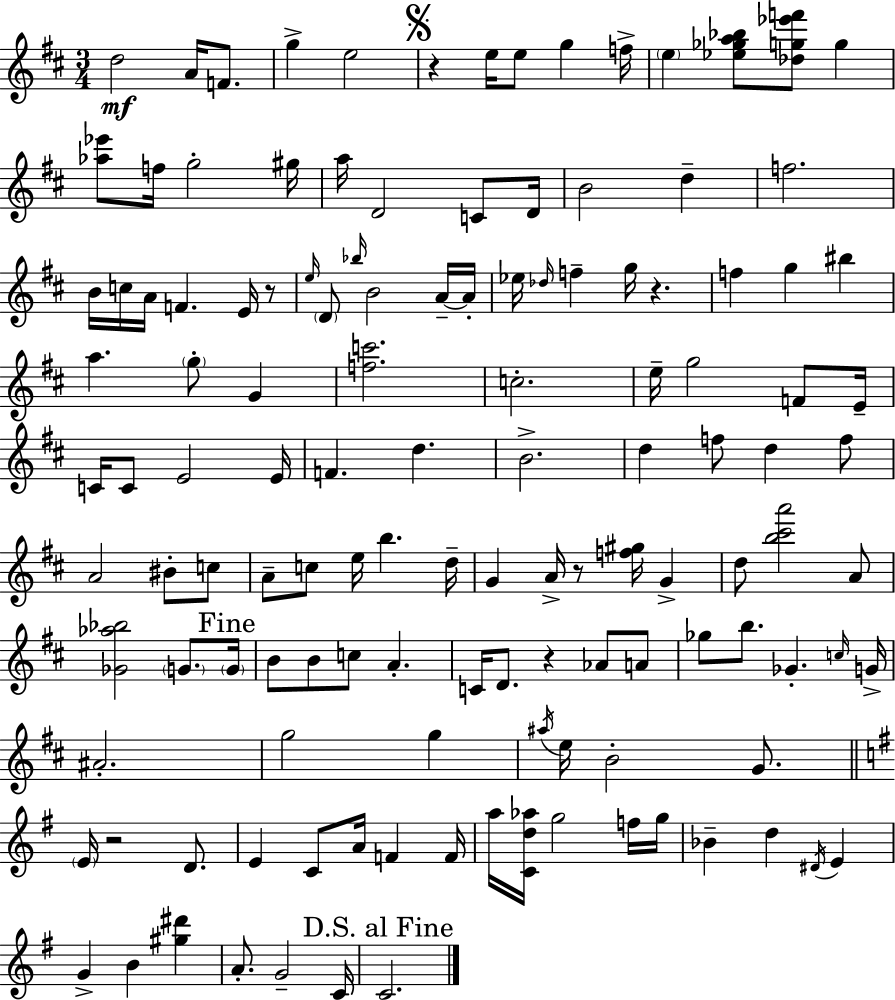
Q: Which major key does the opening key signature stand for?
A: D major